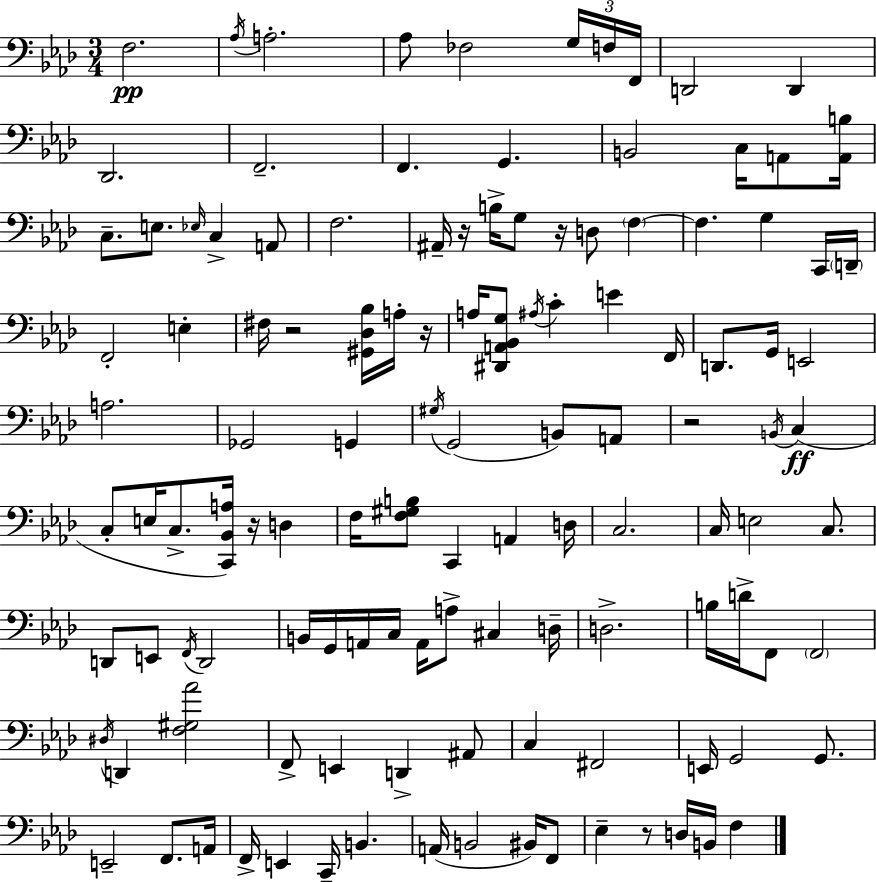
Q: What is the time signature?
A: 3/4